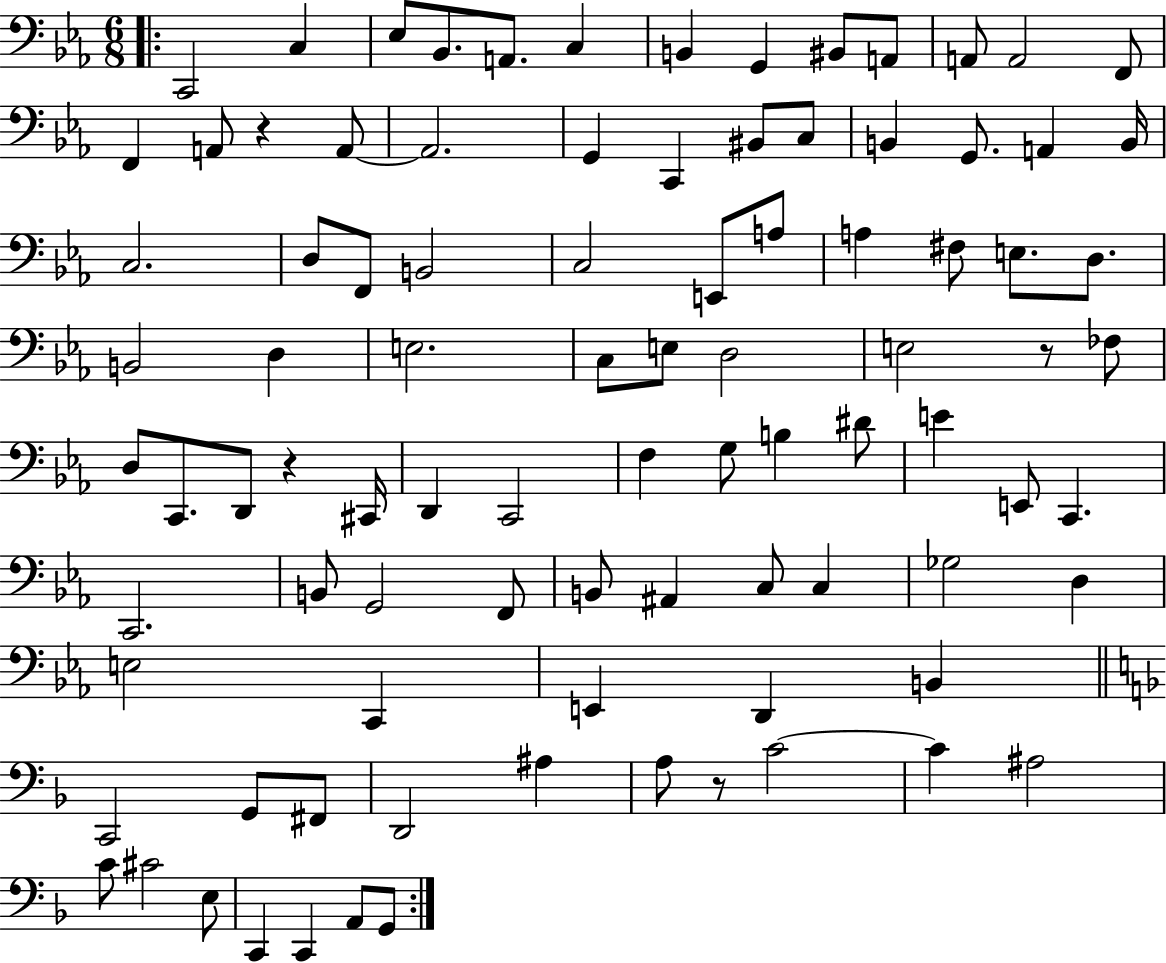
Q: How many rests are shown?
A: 4